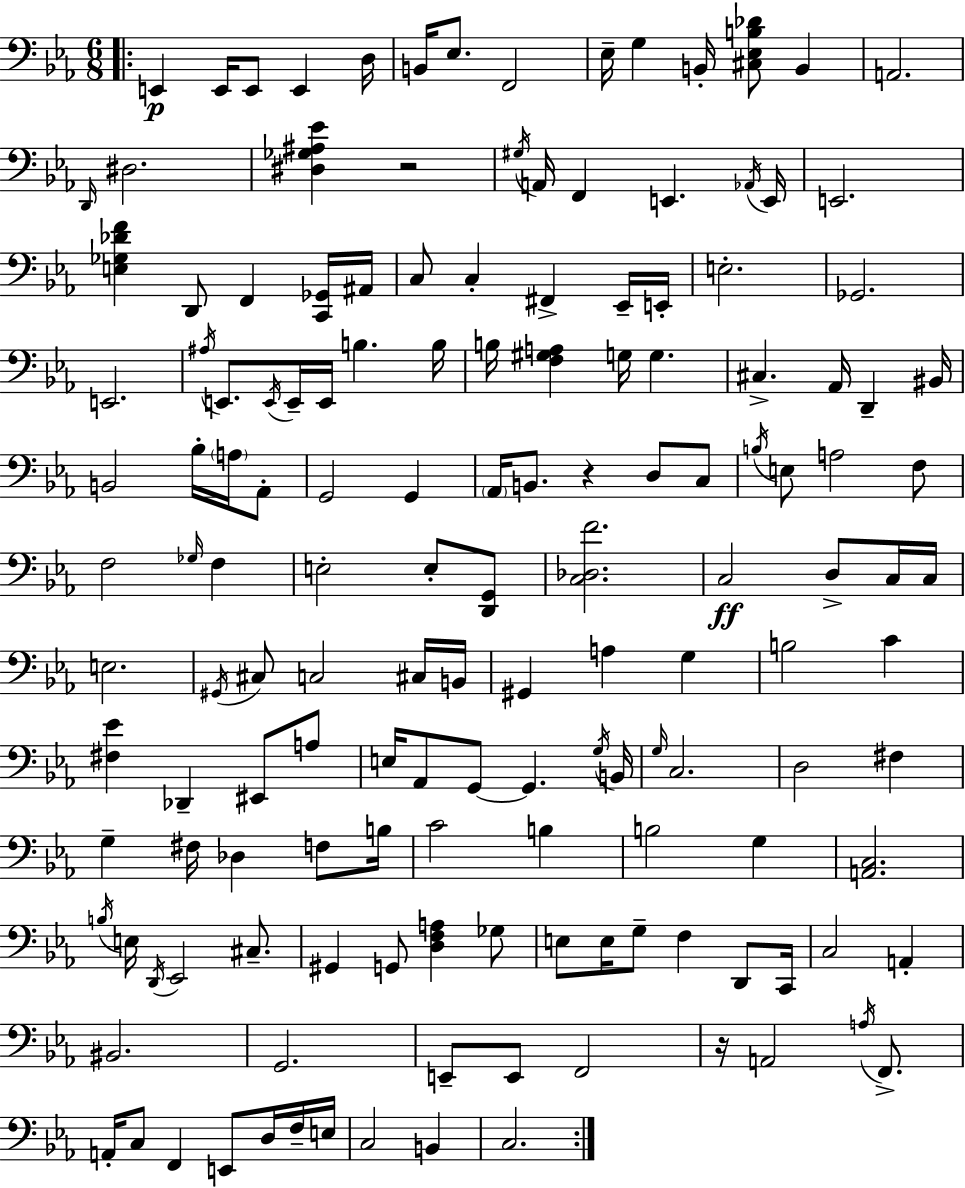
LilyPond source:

{
  \clef bass
  \numericTimeSignature
  \time 6/8
  \key c \minor
  \repeat volta 2 { \bar ".|:" e,4\p e,16 e,8 e,4 d16 | b,16 ees8. f,2 | ees16-- g4 b,16-. <cis ees b des'>8 b,4 | a,2. | \break \grace { d,16 } dis2. | <dis ges ais ees'>4 r2 | \acciaccatura { gis16 } a,16 f,4 e,4. \acciaccatura { aes,16 } e,16 | e,2. | \break <e ges des' f'>4 d,8 f,4 <c, ges,>16 ais,16 | c8 c4-. fis,4-> ees,16-- e,16-. | e2.-. | ges,2. | \break e,2. | \acciaccatura { ais16 } e,8. \acciaccatura { e,16 } e,16-- e,16 b4. b16 | b16 <f gis a>4 g16 g4. | cis4.-> aes,16 d,4-- bis,16 | \break b,2 bes16-. \parenthesize a16 aes,8-. | g,2 g,4 | \parenthesize aes,16 b,8. r4 d8 c8 | \acciaccatura { b16 } e8 a2 f8 | \break f2 \grace { ges16 } f4 | e2-. e8-. <d, g,>8 | <c des f'>2. | c2\ff d8-> c16 c16 | \break e2. | \acciaccatura { gis,16 } cis8 c2 cis16 b,16 | gis,4 a4 g4 | b2 c'4 | \break <fis ees'>4 des,4-- eis,8 a8 | e16 aes,8 g,8~ g,4. \acciaccatura { g16 } b,16 | \grace { g16 } c2. | d2 fis4 | \break g4-- fis16 des4 f8 b16 | c'2 b4 | b2 g4 | <a, c>2. | \break \acciaccatura { b16 } e16 \acciaccatura { d,16 } ees,2 cis8.-- | gis,4 g,8 <d f a>4 ges8 | e8 e16 g8-- f4 d,8 c,16 | c2 a,4-. | \break bis,2. | g,2. | e,8-- e,8 f,2 | r16 a,2 \acciaccatura { a16 } f,8.-> | \break a,16-. c8 f,4 e,8 d16 f16-- e16 | c2 b,4 | c2. | }
}